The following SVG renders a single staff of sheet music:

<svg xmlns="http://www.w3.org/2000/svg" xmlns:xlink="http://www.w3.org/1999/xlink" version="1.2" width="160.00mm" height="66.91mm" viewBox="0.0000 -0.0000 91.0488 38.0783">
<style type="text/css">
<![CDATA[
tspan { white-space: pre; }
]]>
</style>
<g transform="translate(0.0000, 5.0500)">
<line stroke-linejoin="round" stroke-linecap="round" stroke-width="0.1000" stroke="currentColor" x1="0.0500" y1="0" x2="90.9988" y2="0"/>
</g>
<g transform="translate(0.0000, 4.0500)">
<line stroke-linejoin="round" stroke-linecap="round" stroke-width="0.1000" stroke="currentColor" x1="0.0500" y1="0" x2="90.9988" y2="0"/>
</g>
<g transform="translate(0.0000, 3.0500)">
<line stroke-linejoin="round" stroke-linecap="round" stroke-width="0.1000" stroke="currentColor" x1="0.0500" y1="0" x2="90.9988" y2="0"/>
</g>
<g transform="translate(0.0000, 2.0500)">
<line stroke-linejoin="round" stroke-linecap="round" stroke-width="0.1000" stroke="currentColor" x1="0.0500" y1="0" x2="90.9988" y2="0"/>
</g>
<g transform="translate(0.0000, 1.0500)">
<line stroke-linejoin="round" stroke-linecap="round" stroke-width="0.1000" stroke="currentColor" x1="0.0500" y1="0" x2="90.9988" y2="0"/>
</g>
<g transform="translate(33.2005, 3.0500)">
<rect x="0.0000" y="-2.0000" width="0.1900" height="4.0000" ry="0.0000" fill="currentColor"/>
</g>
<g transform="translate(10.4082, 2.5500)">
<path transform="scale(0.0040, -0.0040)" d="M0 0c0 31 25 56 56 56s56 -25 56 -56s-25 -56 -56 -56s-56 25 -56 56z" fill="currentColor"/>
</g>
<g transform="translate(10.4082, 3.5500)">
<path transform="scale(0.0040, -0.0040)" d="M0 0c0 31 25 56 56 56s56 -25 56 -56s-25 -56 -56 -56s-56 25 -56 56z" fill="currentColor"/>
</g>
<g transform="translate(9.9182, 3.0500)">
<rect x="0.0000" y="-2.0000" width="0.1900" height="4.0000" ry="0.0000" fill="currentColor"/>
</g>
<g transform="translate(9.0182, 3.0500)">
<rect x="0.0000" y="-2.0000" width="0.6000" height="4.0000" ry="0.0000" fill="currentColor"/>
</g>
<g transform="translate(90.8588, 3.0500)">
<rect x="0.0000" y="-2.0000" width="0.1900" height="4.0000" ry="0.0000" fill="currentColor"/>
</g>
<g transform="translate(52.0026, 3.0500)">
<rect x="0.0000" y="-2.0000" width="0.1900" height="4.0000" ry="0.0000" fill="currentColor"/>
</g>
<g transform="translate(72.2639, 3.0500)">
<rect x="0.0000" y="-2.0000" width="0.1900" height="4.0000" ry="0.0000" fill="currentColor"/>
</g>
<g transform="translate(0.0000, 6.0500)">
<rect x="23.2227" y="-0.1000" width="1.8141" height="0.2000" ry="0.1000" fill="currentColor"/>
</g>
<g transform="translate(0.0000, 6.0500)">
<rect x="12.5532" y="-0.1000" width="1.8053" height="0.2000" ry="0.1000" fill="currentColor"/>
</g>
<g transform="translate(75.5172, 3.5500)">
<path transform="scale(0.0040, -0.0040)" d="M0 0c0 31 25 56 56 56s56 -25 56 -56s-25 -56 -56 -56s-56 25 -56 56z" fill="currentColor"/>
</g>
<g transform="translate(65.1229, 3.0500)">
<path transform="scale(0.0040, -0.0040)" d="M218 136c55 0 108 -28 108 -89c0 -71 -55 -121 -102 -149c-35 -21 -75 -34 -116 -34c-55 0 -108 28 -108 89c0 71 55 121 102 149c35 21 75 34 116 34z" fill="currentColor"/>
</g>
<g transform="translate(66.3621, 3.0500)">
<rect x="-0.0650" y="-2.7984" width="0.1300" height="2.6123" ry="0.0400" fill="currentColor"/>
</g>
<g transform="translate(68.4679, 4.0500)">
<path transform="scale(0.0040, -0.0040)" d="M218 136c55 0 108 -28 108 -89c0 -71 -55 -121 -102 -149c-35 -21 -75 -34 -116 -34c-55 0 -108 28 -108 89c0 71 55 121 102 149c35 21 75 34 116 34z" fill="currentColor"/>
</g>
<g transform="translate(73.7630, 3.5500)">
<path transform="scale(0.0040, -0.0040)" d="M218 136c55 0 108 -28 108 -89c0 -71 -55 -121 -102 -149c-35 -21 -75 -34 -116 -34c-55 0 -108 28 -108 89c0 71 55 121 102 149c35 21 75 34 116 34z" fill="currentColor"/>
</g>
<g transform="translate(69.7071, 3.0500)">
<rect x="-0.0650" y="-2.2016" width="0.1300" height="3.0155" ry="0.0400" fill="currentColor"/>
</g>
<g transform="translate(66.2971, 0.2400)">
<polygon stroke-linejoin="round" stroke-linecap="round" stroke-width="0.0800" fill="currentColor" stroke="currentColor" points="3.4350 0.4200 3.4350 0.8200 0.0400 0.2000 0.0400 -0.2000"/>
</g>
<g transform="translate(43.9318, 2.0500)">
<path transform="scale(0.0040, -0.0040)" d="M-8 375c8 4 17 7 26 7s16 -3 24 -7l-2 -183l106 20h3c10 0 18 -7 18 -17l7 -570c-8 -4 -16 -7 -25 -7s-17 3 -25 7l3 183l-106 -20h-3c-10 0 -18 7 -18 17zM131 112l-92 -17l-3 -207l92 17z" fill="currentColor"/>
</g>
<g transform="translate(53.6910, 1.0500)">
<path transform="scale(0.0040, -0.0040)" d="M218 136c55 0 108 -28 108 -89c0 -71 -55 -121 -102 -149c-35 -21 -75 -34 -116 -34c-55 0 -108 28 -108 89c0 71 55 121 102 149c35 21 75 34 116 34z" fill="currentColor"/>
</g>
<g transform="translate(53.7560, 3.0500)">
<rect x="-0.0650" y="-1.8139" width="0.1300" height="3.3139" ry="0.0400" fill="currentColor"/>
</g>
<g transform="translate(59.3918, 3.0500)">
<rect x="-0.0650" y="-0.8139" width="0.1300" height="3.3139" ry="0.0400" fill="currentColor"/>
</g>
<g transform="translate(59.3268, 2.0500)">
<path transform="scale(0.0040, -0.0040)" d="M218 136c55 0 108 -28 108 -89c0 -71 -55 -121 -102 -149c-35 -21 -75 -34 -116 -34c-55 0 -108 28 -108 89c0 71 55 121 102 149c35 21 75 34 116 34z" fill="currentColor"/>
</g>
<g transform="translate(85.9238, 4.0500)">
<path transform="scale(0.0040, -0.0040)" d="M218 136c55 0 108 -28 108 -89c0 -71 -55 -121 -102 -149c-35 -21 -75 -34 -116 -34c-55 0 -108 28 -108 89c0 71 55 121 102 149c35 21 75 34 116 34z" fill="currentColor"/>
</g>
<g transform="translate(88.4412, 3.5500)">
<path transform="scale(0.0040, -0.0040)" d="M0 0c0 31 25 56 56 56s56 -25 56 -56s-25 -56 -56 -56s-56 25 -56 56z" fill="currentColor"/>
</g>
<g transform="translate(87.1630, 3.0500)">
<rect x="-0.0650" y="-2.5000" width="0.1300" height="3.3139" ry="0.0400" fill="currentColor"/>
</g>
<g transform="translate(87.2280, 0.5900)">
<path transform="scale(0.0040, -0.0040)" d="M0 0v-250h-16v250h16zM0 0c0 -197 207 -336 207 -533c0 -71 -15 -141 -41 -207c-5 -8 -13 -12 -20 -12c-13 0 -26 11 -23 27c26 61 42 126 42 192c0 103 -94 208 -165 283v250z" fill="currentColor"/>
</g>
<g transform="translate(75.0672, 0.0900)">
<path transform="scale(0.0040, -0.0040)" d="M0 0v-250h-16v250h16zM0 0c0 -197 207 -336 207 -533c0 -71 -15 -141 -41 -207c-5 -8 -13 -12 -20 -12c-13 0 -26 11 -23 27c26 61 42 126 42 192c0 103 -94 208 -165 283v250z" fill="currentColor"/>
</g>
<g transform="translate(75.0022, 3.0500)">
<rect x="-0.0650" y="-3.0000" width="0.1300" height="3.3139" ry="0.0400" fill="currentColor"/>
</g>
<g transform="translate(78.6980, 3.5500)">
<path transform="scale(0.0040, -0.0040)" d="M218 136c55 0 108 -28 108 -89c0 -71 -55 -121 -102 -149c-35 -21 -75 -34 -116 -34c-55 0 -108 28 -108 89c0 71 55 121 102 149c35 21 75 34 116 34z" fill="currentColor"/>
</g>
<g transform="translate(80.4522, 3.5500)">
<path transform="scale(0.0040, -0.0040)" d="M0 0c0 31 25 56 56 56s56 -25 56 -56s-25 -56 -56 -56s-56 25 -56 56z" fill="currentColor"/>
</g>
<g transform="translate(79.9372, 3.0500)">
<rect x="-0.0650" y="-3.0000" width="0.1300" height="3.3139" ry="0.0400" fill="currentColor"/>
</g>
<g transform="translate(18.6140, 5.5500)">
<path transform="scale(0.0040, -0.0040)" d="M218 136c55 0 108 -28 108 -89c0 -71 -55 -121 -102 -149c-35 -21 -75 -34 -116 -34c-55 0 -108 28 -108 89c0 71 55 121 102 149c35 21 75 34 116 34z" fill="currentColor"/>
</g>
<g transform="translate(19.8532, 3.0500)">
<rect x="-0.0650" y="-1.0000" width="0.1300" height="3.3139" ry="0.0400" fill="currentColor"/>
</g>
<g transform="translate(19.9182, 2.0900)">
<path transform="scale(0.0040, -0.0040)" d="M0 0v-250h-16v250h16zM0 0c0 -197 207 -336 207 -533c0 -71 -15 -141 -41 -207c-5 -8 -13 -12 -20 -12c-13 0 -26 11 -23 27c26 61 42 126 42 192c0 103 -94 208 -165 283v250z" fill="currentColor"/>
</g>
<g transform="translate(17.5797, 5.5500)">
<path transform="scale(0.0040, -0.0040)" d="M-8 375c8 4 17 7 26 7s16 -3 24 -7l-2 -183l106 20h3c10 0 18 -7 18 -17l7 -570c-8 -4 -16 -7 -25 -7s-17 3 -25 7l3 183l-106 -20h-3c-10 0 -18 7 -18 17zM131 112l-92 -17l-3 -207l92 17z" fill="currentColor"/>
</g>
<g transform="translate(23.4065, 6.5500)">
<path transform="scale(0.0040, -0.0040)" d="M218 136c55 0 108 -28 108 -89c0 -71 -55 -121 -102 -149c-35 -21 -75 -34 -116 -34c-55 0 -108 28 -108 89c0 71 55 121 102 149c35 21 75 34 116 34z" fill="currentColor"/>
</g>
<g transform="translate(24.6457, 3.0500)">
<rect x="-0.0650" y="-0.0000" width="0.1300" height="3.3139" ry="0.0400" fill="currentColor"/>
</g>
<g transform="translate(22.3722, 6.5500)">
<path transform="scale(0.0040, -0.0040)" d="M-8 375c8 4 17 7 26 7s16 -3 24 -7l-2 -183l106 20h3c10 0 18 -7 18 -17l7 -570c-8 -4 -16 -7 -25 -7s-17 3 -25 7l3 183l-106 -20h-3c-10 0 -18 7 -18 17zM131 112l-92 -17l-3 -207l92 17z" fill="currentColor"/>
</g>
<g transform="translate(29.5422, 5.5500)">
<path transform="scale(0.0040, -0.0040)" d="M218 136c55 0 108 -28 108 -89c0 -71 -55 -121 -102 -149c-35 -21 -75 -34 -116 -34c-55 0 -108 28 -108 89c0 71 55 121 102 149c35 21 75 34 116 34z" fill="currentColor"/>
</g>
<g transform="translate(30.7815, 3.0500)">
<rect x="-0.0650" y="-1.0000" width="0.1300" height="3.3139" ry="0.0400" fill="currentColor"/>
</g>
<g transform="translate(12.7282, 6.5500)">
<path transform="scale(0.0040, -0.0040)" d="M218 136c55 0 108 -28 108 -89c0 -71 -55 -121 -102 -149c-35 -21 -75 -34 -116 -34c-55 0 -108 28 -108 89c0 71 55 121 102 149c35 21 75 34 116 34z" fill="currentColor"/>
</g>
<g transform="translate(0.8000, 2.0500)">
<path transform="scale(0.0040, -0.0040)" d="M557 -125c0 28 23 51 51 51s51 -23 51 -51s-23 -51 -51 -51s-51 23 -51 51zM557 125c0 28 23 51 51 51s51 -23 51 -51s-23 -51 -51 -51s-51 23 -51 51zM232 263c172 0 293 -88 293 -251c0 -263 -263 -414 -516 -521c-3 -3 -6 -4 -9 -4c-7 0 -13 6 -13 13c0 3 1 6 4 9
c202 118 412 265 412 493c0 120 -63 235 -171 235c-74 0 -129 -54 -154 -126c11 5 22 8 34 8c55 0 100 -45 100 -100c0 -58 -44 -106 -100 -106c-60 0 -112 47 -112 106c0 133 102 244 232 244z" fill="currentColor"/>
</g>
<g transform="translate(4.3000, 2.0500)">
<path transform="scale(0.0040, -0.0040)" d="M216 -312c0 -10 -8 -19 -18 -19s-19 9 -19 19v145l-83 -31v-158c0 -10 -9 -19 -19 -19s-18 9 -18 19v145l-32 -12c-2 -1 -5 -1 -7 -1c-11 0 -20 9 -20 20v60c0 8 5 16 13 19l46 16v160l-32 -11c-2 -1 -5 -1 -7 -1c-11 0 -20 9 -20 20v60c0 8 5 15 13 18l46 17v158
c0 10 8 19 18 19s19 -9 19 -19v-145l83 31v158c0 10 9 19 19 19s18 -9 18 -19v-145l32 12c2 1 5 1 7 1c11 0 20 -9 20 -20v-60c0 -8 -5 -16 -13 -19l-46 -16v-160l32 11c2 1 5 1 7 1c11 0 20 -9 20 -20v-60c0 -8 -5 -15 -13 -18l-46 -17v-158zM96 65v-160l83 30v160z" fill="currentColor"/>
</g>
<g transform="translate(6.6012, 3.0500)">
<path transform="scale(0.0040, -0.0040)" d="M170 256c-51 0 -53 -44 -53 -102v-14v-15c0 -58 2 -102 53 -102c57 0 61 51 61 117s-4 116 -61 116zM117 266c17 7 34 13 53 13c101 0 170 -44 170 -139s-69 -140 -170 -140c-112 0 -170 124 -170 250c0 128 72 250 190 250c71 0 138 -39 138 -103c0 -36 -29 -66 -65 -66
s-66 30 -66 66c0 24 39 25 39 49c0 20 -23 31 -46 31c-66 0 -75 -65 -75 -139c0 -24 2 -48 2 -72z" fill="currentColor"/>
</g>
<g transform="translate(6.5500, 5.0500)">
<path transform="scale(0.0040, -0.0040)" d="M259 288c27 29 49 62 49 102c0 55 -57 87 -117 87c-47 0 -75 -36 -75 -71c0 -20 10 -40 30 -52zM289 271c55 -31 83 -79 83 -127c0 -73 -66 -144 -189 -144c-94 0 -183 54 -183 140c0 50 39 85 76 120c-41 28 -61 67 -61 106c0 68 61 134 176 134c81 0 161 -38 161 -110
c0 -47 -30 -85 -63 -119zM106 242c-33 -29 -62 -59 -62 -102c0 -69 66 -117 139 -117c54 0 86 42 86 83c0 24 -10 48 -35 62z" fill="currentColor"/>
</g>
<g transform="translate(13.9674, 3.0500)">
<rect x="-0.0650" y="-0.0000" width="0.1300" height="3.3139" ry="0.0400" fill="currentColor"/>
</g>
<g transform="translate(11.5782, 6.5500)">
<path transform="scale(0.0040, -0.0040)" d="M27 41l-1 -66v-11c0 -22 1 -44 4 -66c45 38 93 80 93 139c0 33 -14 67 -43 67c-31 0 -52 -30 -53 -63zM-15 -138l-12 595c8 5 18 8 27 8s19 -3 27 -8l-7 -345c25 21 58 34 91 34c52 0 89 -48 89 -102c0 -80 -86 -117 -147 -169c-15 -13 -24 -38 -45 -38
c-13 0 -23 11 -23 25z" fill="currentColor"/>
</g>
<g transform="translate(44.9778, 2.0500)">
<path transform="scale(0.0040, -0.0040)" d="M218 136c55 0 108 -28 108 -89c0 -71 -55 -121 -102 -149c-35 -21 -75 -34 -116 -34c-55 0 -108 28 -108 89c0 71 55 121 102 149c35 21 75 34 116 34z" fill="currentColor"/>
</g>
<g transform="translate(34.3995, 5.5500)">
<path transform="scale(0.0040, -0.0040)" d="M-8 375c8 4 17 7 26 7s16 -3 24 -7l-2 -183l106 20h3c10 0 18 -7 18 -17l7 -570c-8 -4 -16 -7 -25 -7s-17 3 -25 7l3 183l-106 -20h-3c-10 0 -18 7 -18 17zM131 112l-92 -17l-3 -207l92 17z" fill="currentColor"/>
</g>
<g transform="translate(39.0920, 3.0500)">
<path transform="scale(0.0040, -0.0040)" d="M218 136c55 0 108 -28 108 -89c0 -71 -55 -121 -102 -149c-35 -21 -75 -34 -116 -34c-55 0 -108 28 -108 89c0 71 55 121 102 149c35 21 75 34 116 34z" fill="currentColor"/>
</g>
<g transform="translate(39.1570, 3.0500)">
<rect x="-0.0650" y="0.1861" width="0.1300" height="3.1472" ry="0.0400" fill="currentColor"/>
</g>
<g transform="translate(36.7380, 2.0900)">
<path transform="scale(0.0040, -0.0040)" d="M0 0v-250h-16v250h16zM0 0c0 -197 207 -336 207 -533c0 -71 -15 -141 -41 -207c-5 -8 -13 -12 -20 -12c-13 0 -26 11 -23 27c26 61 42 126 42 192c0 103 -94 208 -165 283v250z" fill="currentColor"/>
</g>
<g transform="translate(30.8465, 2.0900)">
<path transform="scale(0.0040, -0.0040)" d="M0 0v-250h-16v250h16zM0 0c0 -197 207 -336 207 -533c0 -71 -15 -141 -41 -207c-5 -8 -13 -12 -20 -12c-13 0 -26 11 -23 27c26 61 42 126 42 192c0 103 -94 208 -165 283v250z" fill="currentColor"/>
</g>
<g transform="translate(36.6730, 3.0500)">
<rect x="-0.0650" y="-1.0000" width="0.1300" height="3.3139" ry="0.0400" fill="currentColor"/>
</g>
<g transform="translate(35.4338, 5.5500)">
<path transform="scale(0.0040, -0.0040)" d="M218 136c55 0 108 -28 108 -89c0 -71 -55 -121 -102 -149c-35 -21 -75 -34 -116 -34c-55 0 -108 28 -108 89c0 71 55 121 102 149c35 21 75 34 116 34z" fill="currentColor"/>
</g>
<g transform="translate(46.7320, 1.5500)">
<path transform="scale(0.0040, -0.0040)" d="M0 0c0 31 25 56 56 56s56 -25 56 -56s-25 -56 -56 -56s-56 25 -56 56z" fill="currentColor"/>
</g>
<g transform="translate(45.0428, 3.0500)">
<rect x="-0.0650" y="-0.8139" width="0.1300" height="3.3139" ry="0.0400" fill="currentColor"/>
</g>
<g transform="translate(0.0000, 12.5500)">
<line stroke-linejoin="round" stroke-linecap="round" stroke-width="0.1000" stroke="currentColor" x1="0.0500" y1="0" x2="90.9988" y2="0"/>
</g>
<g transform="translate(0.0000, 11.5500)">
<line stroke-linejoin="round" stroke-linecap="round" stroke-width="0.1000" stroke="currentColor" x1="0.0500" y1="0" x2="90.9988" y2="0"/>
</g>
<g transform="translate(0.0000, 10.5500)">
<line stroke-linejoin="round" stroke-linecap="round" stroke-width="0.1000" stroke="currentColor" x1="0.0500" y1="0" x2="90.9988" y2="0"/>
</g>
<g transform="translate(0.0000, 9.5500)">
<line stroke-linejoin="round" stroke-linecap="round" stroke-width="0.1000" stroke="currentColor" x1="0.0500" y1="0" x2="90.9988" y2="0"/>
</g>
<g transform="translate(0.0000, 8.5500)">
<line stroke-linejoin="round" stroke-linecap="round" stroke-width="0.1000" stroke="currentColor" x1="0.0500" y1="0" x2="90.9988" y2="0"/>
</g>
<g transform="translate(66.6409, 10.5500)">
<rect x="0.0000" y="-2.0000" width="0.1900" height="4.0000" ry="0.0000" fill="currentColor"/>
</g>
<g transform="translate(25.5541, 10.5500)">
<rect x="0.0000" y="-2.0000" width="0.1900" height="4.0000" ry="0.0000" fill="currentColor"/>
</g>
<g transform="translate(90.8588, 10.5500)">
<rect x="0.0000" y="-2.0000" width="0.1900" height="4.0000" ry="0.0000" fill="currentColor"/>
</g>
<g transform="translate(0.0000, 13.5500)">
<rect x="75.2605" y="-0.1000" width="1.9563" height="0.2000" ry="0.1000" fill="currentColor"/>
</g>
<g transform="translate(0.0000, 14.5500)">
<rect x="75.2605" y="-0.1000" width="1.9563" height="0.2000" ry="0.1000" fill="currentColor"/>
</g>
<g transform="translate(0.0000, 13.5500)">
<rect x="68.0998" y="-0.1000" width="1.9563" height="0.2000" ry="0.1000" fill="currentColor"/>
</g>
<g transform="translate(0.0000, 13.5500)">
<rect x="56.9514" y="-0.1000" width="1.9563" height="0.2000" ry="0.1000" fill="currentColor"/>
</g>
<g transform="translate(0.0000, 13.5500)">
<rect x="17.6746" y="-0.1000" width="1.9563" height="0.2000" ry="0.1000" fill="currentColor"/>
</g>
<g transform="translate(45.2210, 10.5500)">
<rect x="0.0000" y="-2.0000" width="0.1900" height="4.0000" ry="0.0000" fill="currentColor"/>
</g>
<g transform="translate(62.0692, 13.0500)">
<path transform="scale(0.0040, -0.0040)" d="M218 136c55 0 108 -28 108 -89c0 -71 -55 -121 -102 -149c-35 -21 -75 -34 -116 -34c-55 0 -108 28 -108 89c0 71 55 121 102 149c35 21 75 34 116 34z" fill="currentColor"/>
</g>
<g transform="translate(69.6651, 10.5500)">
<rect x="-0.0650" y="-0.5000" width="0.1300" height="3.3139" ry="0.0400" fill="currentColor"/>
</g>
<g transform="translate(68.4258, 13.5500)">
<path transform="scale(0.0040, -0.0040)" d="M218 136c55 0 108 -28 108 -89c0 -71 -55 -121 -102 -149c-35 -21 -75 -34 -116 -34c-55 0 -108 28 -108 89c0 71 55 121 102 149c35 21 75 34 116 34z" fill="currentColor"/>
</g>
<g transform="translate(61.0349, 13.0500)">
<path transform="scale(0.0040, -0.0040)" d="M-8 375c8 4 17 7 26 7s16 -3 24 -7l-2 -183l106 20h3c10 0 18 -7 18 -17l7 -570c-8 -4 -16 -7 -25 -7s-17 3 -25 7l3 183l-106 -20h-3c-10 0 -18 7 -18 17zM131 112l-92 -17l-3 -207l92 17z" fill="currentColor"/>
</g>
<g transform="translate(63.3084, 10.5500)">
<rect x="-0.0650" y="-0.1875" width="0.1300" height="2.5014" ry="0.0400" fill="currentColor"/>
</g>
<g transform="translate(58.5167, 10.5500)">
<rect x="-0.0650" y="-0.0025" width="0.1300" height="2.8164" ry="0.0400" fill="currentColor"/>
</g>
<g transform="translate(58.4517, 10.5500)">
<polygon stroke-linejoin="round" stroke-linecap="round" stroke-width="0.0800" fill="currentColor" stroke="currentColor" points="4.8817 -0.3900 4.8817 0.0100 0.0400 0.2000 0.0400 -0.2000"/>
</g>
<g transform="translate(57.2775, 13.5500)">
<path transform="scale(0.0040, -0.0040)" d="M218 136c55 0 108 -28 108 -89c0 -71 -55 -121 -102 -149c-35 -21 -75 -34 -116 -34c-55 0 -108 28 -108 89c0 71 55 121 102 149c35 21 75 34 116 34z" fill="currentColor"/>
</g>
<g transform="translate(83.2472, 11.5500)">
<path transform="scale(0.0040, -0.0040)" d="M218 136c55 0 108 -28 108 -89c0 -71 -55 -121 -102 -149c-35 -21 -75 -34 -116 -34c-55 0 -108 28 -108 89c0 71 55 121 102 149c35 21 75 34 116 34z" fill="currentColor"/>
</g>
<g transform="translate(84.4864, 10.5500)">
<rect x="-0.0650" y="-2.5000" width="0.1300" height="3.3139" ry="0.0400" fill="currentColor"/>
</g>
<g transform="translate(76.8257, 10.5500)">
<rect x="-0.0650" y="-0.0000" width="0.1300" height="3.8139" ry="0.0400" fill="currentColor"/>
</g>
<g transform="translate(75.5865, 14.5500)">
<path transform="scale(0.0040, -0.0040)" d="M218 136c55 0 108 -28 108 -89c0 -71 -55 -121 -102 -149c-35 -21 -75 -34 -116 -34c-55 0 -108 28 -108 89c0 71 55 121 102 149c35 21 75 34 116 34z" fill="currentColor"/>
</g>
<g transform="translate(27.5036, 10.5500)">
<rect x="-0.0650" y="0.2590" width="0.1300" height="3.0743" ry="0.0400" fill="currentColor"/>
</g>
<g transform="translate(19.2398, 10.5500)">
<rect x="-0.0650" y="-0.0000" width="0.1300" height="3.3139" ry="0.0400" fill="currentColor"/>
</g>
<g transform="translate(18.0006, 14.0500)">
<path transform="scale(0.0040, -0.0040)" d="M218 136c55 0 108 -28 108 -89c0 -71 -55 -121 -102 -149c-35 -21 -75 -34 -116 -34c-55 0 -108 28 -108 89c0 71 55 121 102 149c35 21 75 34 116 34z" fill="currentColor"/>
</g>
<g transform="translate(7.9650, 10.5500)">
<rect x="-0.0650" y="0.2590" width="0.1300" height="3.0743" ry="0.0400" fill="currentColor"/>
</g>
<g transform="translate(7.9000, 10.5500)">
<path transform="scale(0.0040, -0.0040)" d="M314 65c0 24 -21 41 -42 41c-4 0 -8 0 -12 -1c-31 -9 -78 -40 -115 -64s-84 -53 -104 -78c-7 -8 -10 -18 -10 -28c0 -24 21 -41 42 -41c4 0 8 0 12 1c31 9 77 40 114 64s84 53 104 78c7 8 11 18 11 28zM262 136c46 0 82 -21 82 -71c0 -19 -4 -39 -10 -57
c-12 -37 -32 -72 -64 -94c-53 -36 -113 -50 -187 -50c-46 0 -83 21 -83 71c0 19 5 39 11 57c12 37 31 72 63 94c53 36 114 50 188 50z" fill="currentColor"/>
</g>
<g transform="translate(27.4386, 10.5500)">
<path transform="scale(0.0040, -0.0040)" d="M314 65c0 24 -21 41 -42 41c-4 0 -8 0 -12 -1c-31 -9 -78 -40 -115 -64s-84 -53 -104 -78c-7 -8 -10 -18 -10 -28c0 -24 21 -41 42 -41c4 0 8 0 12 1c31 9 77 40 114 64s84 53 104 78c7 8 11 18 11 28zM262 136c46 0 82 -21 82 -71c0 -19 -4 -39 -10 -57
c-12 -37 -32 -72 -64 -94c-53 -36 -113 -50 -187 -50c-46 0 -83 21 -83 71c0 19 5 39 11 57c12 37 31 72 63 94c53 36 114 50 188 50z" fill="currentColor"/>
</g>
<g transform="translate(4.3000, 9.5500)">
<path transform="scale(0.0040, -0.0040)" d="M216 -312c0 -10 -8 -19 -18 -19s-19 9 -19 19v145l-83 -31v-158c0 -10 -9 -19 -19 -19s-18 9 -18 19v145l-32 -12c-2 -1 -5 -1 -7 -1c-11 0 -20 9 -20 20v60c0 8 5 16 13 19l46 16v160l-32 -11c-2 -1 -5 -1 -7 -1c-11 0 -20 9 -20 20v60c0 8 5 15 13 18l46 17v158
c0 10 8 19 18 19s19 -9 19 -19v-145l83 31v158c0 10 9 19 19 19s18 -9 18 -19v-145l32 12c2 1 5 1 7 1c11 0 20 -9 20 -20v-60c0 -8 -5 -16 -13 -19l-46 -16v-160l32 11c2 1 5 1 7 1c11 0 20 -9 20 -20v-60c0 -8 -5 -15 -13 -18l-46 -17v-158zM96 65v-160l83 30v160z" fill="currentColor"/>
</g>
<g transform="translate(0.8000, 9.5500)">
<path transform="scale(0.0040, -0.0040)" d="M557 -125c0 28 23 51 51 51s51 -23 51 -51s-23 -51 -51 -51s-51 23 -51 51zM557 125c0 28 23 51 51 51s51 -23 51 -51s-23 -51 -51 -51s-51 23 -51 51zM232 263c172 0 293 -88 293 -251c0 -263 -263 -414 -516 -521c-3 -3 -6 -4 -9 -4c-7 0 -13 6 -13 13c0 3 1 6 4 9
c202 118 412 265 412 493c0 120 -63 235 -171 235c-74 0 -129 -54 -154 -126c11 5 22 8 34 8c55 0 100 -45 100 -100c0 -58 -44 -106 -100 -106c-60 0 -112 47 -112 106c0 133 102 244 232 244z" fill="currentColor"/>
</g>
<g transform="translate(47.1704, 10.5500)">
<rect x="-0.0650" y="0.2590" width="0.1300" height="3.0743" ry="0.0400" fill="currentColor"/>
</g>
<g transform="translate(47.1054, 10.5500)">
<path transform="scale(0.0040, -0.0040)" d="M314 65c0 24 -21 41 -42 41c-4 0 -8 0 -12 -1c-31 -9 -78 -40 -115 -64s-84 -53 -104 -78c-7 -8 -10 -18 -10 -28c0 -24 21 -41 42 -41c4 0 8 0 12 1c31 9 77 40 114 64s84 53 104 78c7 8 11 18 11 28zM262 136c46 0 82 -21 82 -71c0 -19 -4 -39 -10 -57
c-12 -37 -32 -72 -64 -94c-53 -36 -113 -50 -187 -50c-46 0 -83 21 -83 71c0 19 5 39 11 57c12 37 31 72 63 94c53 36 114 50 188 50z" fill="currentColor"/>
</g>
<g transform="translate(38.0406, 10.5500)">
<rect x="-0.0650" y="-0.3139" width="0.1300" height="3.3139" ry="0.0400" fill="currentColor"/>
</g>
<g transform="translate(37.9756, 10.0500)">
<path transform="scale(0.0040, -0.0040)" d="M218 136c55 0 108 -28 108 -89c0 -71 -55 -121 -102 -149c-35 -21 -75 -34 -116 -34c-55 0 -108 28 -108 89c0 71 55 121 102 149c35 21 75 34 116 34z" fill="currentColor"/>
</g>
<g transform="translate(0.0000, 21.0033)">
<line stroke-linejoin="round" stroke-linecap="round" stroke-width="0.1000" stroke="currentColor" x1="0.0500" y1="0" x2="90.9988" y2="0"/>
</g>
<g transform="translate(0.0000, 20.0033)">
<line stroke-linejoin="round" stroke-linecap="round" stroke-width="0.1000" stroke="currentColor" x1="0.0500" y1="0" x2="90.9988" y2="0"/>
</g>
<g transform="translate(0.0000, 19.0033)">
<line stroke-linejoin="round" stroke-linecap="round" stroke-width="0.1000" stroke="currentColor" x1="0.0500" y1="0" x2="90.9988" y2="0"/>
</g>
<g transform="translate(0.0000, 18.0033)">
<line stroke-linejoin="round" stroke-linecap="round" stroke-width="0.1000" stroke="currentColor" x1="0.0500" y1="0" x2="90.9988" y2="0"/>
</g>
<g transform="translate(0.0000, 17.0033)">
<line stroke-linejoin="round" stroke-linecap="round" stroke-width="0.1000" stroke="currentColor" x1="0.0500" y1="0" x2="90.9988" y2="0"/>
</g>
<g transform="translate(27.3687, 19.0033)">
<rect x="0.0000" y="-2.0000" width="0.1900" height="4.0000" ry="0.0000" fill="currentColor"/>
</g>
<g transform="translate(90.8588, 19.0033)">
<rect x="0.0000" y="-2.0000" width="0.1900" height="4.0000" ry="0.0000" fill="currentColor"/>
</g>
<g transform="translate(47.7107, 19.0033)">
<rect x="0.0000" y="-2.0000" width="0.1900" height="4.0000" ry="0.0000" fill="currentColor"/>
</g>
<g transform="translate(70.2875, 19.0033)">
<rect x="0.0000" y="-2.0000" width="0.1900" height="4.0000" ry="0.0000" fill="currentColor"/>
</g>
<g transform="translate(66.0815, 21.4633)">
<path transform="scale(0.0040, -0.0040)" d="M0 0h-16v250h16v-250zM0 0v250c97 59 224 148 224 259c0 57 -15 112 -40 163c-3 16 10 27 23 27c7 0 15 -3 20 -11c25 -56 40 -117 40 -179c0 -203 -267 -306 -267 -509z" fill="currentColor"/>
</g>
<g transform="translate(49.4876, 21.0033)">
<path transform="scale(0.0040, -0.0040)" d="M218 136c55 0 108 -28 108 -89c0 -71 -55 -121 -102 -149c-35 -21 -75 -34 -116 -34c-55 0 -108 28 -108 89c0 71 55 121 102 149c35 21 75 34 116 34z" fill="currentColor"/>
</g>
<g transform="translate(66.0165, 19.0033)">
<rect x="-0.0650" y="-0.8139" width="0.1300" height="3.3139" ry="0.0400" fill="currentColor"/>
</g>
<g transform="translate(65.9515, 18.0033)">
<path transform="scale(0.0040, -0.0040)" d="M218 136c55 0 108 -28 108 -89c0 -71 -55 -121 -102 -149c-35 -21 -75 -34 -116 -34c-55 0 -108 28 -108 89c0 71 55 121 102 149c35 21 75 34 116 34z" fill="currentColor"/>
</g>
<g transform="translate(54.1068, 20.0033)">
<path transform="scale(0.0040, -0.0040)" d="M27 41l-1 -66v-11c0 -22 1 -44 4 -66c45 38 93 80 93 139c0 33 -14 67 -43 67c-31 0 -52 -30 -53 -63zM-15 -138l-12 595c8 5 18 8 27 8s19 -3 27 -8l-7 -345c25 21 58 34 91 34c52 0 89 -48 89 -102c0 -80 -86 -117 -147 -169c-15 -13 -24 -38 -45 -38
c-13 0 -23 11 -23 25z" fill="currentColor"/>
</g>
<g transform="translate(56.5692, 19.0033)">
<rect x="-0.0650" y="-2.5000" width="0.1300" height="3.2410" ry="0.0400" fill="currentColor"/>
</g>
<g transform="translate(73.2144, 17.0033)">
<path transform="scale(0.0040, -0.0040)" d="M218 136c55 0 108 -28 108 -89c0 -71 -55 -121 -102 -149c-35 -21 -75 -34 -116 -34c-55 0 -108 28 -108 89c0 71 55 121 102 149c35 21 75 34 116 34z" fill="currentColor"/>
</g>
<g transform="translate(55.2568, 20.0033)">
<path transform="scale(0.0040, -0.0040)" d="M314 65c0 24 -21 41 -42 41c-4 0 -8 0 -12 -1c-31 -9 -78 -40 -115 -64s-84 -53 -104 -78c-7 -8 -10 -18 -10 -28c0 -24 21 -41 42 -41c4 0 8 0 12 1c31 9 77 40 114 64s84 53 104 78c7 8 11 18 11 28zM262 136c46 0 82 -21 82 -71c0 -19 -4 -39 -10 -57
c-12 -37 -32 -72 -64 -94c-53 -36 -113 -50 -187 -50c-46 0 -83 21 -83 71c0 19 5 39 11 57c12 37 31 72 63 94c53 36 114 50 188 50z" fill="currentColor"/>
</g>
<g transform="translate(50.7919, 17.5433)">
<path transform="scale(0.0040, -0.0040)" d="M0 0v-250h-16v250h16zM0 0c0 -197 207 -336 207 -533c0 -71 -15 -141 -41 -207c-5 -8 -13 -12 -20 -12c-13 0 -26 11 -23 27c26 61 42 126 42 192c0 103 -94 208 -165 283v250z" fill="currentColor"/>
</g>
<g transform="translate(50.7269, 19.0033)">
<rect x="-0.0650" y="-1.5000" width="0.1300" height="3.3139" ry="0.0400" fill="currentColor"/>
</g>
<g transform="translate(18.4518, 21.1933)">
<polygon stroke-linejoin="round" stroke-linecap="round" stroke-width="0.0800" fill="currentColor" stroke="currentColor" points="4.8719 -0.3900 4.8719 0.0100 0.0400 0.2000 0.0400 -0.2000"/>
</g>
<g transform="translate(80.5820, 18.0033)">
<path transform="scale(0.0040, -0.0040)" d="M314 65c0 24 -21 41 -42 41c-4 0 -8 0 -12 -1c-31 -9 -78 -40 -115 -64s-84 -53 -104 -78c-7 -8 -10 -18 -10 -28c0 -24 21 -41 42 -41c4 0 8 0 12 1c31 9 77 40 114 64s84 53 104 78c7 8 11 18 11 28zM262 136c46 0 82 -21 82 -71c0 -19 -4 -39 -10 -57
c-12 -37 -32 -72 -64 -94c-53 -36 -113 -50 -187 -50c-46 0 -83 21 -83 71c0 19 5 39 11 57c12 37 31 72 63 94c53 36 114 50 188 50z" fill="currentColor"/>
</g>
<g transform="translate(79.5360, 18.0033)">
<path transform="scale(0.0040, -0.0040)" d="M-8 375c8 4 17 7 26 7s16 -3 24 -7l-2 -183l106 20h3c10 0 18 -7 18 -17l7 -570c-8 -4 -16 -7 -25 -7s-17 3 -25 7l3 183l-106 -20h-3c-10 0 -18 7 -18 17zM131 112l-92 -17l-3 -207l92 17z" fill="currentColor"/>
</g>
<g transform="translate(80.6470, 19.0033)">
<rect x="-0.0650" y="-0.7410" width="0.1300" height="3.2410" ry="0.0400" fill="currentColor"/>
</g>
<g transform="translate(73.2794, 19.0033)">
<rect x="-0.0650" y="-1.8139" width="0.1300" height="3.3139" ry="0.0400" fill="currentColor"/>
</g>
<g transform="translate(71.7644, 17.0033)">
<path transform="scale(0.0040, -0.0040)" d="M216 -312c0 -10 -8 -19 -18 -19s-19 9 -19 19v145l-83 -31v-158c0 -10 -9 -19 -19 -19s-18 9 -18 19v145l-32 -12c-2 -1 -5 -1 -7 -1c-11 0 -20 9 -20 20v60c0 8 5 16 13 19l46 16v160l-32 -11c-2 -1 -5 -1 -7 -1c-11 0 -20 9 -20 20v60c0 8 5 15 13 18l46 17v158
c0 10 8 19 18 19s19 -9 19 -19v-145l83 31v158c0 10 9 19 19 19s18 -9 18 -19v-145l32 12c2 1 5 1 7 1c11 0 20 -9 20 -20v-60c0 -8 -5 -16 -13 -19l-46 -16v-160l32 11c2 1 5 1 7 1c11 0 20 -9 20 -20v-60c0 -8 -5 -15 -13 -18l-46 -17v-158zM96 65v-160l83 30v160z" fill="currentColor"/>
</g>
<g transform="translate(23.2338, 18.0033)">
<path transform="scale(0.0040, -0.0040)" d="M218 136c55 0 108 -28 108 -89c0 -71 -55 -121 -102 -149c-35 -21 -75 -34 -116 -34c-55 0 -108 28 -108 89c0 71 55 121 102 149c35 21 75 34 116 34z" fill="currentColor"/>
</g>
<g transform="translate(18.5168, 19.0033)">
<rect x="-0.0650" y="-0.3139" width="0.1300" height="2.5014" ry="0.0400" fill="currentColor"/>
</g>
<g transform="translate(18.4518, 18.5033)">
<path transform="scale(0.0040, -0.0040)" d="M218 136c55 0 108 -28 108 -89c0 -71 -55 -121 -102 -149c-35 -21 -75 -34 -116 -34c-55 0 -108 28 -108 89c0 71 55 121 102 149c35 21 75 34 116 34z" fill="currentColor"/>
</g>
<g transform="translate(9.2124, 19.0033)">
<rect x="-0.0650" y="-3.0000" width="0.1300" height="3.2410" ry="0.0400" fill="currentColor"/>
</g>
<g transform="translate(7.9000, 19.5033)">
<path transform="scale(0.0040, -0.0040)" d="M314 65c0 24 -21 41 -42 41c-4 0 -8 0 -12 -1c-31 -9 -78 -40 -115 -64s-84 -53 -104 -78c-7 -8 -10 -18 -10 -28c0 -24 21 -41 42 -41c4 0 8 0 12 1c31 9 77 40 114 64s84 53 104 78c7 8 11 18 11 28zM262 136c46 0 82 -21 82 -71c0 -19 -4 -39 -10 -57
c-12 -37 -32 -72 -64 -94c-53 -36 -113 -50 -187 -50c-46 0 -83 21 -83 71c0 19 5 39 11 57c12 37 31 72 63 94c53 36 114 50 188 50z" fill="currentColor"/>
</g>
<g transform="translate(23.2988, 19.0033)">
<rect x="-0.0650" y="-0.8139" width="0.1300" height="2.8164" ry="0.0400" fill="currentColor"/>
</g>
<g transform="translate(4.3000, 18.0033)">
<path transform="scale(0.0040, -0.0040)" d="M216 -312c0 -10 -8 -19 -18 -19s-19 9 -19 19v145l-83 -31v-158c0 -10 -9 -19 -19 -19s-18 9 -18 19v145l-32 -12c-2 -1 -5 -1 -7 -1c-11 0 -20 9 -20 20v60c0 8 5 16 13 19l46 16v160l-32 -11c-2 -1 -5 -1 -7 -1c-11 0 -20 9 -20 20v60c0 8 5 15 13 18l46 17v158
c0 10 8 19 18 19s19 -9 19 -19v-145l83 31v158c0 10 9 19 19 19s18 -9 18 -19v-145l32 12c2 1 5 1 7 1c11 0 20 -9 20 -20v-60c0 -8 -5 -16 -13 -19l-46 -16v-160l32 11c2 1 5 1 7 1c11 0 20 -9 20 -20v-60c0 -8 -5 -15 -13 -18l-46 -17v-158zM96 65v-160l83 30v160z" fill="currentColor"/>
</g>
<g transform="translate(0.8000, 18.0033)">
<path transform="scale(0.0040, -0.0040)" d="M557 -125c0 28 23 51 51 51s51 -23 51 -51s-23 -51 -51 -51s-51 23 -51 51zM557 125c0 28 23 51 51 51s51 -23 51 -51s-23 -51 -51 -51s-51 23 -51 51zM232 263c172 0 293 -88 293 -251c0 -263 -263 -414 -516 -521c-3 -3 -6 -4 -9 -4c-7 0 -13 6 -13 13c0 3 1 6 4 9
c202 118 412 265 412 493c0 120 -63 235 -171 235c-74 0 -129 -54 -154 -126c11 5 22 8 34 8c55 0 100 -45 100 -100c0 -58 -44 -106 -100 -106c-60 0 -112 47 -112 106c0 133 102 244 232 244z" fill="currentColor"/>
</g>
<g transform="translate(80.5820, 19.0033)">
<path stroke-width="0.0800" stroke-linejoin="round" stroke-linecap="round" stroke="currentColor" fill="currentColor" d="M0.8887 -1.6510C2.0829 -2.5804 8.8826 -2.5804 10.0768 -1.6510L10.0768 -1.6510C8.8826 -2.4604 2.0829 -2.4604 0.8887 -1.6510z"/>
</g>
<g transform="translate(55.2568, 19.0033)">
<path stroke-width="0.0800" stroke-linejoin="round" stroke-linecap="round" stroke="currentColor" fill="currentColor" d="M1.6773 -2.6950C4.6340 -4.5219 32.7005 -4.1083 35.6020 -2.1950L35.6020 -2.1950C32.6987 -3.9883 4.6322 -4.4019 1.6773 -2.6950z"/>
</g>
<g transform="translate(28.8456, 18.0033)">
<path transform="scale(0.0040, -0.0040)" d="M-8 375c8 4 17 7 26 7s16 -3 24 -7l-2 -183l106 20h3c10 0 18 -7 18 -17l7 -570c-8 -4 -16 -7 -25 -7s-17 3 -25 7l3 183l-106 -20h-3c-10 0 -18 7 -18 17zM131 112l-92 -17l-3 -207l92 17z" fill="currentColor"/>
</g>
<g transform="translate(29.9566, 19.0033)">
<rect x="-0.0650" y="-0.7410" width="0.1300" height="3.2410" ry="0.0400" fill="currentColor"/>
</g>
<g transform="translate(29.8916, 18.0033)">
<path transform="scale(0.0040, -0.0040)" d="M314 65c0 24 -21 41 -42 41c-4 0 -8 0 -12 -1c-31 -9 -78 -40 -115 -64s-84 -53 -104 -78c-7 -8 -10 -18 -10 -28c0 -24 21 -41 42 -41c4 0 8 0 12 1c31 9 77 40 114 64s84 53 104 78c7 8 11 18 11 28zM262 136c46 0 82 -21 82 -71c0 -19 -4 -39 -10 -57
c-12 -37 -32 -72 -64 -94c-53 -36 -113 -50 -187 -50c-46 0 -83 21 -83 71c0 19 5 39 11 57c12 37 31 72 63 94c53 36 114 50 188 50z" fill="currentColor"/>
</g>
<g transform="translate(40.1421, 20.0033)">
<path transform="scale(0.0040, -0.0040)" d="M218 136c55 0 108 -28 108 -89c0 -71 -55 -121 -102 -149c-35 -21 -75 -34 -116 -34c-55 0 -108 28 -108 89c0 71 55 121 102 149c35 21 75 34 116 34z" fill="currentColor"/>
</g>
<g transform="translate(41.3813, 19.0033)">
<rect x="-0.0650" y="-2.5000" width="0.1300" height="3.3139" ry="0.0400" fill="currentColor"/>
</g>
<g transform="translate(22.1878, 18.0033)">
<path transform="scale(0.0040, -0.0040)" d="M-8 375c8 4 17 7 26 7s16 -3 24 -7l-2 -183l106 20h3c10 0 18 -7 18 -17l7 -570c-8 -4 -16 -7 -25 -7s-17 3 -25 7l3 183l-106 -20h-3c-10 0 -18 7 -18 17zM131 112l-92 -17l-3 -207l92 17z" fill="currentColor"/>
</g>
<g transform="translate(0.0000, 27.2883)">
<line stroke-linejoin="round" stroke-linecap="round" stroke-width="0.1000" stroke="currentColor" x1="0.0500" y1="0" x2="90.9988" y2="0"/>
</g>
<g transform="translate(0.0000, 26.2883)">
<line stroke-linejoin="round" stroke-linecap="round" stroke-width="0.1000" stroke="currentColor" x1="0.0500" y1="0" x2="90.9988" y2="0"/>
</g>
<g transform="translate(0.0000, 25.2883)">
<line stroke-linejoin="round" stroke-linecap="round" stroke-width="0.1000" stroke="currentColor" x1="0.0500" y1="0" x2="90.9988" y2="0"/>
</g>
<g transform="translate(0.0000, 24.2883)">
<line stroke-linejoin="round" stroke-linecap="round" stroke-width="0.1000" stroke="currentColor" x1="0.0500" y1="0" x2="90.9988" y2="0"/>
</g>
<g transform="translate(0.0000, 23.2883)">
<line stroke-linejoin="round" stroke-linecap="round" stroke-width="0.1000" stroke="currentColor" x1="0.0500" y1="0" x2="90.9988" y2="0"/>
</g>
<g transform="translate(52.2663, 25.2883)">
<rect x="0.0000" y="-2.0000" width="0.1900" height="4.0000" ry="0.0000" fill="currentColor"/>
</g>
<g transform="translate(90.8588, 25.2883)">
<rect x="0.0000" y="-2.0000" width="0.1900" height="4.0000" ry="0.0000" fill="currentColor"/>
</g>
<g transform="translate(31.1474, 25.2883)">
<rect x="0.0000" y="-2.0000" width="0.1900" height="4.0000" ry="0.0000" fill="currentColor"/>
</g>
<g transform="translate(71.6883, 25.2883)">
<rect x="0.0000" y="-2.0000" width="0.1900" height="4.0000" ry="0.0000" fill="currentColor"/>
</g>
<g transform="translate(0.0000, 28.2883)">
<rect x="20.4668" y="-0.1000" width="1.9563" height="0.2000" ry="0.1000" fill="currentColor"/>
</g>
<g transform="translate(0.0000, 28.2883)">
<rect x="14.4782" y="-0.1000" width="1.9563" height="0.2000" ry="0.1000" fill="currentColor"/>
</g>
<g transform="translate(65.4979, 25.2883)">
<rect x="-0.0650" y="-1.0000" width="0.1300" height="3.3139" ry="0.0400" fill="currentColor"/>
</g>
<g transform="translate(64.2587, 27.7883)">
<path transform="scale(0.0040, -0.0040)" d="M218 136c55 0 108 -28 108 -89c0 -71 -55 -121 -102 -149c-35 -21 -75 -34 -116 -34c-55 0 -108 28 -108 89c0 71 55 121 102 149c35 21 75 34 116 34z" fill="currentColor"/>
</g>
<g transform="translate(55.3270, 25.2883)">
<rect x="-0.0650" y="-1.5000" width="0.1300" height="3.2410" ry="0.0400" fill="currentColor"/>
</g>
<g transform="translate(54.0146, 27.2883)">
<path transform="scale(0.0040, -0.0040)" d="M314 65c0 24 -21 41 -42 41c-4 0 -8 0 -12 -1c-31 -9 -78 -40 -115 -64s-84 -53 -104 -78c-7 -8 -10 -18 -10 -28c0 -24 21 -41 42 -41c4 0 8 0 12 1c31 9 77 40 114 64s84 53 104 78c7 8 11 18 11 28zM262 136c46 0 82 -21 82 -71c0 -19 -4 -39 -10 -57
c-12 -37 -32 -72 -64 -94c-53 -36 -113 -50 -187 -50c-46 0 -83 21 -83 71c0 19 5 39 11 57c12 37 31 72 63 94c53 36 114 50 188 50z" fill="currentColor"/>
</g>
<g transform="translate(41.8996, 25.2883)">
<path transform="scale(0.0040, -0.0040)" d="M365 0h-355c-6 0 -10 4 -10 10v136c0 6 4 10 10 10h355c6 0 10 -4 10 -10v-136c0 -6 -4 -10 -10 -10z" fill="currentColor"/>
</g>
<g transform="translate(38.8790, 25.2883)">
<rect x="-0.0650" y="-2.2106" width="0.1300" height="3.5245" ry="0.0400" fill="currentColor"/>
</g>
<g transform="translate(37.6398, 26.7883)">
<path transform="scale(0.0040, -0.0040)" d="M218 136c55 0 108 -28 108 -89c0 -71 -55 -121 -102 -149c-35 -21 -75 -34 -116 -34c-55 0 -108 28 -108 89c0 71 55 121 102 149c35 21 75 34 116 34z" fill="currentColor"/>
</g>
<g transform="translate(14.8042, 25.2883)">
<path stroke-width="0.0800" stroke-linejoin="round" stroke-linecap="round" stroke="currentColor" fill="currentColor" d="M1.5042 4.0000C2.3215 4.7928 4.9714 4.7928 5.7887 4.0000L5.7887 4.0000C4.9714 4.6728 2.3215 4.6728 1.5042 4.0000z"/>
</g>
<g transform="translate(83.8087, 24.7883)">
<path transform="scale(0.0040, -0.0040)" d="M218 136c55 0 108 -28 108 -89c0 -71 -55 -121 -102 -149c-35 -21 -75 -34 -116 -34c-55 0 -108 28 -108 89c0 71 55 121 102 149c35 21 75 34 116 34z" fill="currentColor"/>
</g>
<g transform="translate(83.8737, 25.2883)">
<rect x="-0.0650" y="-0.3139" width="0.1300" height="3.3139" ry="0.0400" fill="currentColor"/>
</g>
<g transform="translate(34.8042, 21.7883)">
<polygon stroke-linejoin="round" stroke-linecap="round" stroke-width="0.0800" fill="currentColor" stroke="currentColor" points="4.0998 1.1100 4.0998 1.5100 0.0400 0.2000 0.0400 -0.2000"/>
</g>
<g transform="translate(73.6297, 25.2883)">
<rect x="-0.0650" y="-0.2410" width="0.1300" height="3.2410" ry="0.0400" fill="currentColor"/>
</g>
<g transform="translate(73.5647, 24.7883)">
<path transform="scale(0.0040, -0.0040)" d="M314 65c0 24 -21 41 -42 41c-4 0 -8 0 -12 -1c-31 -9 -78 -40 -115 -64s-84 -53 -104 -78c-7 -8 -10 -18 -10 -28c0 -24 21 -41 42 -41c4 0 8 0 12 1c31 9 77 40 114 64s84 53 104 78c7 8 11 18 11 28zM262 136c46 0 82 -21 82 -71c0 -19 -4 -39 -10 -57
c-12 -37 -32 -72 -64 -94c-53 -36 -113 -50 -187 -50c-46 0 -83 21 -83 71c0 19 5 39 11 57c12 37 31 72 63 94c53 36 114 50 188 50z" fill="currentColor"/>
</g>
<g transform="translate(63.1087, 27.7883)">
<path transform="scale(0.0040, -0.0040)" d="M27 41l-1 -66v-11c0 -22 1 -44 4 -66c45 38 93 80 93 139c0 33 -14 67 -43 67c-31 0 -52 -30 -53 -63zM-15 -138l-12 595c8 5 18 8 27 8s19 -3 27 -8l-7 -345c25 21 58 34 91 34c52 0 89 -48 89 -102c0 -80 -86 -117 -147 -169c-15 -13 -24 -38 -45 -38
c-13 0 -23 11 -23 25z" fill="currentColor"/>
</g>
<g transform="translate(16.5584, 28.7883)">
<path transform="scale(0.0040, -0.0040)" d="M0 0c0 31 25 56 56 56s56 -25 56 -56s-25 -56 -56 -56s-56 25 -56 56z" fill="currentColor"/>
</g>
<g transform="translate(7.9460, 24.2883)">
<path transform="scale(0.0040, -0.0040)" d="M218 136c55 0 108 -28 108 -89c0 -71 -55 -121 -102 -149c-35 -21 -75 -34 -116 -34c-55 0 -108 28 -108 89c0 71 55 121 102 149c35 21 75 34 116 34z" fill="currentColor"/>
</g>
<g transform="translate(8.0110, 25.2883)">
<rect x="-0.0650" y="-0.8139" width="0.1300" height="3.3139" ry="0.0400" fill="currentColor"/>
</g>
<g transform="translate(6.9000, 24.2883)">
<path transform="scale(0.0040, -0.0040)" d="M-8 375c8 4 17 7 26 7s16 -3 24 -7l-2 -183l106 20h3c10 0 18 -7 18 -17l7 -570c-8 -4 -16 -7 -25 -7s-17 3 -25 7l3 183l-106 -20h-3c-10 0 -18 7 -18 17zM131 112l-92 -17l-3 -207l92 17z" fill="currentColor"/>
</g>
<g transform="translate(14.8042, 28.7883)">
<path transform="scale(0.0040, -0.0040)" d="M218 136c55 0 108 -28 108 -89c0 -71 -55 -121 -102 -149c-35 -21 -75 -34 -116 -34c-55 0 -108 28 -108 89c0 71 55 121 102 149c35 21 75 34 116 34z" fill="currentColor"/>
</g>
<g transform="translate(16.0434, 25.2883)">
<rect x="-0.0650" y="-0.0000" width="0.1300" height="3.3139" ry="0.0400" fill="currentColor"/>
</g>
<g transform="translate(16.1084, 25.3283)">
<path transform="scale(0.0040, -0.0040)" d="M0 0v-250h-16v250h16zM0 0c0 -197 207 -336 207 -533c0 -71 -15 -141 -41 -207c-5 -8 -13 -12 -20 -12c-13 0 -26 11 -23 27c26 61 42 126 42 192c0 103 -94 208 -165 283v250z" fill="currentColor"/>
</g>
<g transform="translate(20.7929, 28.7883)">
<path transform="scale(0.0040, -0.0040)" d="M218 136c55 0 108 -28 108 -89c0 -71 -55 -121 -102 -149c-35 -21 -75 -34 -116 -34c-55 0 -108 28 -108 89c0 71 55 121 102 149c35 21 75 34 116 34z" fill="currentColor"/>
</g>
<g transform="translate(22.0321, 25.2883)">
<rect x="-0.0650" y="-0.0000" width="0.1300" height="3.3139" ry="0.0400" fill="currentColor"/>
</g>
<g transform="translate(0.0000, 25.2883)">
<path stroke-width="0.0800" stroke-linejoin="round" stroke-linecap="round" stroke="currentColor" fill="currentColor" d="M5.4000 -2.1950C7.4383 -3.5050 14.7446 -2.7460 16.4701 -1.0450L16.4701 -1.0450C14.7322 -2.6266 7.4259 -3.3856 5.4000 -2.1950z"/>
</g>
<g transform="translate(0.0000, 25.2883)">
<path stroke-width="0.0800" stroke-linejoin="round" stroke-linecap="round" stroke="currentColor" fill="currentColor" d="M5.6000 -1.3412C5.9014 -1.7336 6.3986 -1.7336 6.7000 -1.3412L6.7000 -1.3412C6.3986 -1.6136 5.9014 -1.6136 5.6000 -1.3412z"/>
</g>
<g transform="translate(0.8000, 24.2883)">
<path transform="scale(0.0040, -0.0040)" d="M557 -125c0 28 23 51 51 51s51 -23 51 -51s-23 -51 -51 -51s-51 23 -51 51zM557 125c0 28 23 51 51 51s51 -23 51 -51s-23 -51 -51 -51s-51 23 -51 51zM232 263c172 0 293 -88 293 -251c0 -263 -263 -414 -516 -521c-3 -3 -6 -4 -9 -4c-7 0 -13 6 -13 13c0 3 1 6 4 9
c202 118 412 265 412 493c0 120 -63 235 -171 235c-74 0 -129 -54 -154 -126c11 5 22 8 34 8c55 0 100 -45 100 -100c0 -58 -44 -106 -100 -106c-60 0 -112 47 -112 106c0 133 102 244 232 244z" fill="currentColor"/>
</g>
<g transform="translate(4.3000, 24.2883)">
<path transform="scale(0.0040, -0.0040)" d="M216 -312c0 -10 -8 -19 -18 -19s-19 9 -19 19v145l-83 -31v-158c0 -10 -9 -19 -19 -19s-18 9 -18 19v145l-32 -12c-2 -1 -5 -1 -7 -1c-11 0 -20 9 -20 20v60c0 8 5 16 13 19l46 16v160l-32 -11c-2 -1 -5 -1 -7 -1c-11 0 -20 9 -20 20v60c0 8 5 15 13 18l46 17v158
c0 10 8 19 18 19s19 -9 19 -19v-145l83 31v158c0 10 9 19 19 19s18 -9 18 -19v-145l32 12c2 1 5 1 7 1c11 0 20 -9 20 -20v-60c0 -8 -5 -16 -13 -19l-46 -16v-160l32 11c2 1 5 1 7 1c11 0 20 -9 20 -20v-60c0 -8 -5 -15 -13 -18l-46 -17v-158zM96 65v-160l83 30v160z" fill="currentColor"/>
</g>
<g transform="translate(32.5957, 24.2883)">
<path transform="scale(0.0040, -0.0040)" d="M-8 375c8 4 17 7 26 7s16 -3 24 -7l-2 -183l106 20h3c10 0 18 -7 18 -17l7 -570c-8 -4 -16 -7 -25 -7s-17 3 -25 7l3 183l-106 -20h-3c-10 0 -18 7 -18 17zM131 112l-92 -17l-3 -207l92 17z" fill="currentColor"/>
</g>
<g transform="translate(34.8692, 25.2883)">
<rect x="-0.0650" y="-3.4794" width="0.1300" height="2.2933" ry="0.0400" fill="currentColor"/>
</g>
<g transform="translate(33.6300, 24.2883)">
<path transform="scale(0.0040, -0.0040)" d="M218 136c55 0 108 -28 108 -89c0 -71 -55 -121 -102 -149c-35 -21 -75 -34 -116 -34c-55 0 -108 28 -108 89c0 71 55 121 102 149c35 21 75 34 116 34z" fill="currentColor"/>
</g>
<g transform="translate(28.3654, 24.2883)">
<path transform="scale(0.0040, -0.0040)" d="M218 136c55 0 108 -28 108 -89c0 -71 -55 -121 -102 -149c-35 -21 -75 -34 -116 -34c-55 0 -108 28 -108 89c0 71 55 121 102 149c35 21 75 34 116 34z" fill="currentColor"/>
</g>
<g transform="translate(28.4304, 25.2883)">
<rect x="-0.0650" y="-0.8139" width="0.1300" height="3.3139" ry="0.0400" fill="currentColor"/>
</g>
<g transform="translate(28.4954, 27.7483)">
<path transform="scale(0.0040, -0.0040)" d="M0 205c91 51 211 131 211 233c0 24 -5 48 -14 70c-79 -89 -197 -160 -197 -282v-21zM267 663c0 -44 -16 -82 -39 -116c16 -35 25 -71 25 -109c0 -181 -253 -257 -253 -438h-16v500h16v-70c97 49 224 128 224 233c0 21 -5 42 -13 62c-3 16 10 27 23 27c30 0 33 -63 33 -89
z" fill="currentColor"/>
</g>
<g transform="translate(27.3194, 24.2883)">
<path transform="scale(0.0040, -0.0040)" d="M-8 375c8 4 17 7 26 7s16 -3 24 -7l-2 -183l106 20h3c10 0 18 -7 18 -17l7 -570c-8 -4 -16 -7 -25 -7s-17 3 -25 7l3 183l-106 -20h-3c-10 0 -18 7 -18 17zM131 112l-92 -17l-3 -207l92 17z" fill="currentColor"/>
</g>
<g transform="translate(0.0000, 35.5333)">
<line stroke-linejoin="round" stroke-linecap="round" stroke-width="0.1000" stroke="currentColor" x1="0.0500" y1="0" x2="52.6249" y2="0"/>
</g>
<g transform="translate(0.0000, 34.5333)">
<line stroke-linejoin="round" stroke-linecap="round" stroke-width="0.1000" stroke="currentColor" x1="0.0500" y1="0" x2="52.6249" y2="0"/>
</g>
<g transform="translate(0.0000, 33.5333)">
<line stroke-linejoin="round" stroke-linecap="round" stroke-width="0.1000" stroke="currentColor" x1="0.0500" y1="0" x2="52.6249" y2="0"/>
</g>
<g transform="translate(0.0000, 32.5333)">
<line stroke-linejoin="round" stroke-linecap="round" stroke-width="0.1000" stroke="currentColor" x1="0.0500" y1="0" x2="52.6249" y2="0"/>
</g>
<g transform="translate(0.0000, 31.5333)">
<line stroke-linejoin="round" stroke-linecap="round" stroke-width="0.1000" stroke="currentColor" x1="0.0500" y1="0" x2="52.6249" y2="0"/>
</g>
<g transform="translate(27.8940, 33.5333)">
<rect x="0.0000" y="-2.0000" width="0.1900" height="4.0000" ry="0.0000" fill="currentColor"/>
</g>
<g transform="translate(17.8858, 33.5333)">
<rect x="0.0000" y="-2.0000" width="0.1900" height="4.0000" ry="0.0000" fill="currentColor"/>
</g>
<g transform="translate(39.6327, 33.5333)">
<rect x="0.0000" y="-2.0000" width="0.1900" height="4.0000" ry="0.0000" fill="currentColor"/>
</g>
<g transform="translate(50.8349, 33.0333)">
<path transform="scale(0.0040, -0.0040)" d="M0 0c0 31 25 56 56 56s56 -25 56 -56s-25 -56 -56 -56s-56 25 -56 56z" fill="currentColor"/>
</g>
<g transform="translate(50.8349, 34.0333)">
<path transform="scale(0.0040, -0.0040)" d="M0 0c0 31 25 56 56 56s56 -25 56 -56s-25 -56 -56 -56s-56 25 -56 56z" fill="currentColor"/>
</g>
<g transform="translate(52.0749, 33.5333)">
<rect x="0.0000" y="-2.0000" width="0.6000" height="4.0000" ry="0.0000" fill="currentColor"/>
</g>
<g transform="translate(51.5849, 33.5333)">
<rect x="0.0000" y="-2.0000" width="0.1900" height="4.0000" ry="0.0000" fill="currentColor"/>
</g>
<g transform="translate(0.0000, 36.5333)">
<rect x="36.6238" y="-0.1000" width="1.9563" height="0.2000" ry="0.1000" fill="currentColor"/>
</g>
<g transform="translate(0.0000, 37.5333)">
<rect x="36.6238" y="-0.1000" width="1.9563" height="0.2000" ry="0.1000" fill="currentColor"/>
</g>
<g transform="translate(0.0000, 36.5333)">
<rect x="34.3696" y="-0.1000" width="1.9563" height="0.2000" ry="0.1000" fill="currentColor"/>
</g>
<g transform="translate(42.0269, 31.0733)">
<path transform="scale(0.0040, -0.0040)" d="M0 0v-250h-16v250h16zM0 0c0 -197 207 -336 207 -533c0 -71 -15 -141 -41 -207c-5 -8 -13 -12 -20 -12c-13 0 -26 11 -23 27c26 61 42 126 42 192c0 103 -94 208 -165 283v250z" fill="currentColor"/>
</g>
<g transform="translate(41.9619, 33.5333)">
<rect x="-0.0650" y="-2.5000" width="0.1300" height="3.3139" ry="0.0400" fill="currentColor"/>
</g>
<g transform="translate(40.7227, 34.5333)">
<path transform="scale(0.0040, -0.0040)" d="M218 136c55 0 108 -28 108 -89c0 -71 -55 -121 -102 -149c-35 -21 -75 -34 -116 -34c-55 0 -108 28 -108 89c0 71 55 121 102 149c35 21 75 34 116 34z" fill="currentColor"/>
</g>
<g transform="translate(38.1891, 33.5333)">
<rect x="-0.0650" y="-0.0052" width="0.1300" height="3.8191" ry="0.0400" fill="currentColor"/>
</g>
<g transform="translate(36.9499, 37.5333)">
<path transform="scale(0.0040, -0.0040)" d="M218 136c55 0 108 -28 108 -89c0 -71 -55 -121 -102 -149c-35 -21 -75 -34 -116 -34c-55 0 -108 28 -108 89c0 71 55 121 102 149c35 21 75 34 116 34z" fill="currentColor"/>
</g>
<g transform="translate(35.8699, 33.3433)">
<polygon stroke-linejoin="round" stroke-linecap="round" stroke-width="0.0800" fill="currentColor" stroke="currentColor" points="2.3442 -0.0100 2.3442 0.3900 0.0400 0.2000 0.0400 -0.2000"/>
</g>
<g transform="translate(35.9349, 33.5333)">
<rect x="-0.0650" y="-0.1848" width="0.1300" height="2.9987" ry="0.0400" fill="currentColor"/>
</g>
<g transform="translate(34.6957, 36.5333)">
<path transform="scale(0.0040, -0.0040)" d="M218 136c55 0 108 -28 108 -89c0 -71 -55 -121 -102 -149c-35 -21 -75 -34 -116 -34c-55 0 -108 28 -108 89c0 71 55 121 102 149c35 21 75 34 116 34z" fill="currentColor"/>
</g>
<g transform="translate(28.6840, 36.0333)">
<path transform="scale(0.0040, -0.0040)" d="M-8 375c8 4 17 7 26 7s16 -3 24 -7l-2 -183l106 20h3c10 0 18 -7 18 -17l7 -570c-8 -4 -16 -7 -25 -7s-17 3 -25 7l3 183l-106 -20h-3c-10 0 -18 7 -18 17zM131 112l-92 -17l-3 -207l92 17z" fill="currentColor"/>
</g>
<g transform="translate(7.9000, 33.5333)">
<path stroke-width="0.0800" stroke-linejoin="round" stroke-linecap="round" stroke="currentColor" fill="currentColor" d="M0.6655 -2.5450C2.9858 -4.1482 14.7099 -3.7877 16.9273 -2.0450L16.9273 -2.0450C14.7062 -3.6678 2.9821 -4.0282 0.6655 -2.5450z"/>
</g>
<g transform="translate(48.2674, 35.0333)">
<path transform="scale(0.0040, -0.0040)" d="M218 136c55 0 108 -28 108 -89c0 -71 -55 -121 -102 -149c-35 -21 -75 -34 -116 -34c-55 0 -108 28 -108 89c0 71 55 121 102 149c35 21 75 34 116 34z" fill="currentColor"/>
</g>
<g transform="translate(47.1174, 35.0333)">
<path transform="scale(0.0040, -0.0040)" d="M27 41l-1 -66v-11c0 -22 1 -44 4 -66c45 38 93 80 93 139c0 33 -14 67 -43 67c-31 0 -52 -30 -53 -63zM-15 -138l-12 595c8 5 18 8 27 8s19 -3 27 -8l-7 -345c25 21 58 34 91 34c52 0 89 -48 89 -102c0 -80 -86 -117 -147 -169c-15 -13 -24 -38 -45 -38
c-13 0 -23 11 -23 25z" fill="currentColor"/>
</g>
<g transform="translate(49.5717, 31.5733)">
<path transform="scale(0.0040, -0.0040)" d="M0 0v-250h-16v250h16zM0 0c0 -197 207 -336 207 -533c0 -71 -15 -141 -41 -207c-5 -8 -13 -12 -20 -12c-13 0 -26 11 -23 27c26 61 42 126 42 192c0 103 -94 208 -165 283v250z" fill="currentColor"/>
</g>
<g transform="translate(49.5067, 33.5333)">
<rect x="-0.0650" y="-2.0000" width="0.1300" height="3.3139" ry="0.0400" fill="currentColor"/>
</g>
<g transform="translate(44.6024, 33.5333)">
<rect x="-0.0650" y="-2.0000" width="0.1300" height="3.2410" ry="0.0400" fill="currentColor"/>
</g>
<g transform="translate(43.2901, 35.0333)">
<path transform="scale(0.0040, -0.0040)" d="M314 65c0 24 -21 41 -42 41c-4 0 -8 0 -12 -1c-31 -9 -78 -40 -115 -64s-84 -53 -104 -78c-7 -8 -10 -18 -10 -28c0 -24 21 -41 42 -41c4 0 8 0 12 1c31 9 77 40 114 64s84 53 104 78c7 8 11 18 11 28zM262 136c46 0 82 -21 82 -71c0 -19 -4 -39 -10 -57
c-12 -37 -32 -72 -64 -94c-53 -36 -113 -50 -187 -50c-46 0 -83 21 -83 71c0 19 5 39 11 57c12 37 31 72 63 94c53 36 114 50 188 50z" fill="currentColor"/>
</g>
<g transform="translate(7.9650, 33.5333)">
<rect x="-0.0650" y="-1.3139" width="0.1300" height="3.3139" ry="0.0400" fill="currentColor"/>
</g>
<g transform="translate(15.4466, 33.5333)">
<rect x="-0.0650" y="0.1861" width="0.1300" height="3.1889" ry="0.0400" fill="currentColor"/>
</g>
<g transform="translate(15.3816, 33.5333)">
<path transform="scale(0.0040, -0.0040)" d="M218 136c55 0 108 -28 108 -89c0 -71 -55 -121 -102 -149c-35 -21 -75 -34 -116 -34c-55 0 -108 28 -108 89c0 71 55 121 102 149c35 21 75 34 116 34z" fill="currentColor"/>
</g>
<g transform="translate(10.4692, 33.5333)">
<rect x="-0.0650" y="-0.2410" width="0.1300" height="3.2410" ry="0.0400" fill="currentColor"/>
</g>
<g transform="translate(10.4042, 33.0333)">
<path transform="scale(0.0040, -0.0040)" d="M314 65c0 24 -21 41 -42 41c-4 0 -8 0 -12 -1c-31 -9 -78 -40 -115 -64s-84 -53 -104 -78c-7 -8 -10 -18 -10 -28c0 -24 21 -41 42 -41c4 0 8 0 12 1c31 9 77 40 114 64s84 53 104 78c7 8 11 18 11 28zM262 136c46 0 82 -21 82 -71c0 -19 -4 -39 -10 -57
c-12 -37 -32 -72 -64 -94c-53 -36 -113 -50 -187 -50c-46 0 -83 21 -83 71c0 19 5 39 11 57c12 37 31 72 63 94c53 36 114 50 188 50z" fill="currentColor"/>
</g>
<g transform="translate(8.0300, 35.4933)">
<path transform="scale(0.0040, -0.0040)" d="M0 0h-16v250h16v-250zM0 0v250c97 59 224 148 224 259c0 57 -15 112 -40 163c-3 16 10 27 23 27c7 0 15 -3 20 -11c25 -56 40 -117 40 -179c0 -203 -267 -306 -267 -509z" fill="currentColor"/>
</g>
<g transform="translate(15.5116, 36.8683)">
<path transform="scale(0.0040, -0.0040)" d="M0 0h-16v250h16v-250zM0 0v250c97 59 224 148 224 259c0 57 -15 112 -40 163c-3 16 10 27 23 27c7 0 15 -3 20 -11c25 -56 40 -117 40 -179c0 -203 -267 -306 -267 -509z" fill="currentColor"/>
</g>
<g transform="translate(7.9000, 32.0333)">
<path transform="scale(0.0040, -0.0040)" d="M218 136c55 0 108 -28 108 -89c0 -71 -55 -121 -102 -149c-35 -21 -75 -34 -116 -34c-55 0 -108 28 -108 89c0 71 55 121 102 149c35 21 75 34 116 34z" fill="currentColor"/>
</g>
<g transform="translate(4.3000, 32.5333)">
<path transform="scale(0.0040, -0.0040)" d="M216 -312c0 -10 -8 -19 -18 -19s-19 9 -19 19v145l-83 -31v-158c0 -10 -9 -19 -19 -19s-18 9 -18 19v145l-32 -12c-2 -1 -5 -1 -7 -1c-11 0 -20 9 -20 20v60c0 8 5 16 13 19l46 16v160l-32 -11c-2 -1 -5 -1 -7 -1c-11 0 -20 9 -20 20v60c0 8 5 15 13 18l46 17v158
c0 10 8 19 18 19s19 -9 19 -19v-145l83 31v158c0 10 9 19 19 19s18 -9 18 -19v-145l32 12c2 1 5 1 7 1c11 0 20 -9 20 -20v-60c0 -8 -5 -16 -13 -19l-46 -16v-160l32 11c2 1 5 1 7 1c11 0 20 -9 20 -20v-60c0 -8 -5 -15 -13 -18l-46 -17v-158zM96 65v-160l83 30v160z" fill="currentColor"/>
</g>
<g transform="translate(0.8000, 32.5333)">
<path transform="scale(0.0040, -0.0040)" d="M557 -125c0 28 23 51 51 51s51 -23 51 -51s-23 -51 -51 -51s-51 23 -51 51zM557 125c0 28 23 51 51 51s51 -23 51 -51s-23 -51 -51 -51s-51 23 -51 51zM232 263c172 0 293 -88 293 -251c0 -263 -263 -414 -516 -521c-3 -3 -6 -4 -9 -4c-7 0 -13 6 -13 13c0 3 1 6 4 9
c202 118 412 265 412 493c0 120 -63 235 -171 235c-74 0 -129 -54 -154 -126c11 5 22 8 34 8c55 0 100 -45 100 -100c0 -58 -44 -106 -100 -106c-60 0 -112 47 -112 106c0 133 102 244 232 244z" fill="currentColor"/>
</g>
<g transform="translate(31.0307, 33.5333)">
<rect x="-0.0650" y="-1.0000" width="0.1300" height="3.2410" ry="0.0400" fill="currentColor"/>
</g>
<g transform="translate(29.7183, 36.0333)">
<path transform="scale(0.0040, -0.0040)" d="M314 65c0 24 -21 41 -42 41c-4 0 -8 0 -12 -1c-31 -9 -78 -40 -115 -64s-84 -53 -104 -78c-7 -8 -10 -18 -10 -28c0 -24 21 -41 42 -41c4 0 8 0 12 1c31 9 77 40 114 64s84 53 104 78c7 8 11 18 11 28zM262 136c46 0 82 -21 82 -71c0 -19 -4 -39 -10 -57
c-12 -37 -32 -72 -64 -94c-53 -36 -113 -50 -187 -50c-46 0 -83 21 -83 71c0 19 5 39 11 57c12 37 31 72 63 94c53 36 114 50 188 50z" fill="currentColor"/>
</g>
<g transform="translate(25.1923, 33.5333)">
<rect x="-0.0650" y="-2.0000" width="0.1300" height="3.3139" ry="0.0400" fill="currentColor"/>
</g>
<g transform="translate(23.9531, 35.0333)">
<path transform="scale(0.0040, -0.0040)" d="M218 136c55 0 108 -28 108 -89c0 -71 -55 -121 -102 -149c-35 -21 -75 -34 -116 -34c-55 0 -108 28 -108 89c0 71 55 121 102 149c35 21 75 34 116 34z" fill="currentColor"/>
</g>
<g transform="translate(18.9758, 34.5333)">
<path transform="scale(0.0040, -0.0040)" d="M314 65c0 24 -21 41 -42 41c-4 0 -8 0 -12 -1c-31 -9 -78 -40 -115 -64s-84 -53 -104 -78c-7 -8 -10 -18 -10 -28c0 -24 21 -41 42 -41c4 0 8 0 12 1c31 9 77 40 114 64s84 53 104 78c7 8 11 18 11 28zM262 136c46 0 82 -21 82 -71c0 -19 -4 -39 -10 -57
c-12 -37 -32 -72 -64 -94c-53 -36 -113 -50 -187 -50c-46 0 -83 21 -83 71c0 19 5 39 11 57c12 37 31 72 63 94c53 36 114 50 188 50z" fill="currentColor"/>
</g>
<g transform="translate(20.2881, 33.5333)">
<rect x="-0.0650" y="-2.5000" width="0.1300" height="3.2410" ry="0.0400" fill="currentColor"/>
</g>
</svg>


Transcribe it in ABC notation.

X:1
T:
M:6/8
L:1/8
K:G clef=bass
|: _D,,2 =F,, =D,,2 =F,, | =F,, D,2 =F,3 | A,2 F,2 D, B,, | C,3/2 C,3 B,,3/2 |
D,4 D,,2 | D,4 E,2 | D,4 E,, =F,, | E,,2 C,,2 B,,2 |
C,4 E, =F, | =F,4 B,,2 | G,, (_B,,4 F, | ^A,2 =F,4- |
=F,2 D,,3/2-) D,,2 =F,/2 | =F, A,, z4 | G,,4 _F,,2 | E,4 E,2 |
(G, E,4 D, | B,,4 A,,2) | =F,,4 E,, C,, | B,, A,,4 _A,, :|